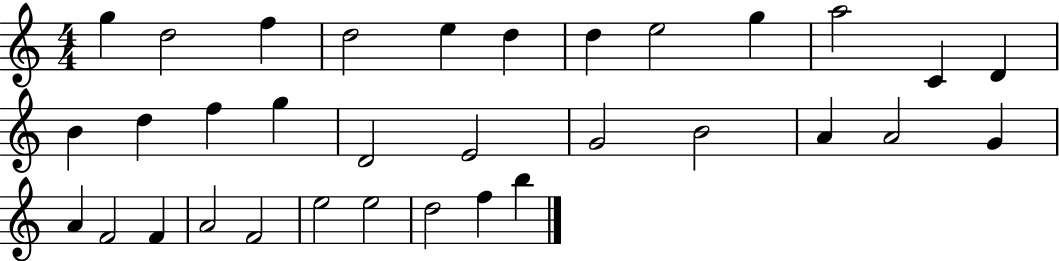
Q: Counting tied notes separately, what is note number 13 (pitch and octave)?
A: B4